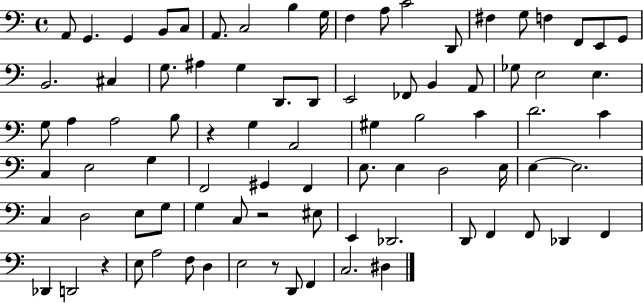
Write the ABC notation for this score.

X:1
T:
M:C
L:1/8
K:C clef=bass
A,, G,,3 G,,2 B,, C, | A,,3/2 C,4 B,2 G,/2 | F,2 A, C4 D,, | ^F,2 G, =F,2 =F,, E,, G,, |
B,,6 ^C,2 | G,3/2 ^A,2 G,2 D,,3/2 D,, | E,,4 _F,, B,,2 A,, | _G, E,4 E,3 |
G, A,2 A,4 B, | z2 G,2 A,,4 | ^G,2 B,4 C2 | D6 C2 |
C,2 E,4 G,2 | F,,4 ^G,,2 F,,2 | E,3/2 E,2 D,4 E,/2 | E,2- E,6 |
C,2 D,4 E, G, | G,2 C, z4 ^E, | E,,2 _D,,6 | D,, F,,2 F,, _D,,2 F,,2 |
_D,,2 =D,,4 z2 | E, A,4 F, D,2 | E,4 z D,, F,,2 | C,6 ^D,2 |]